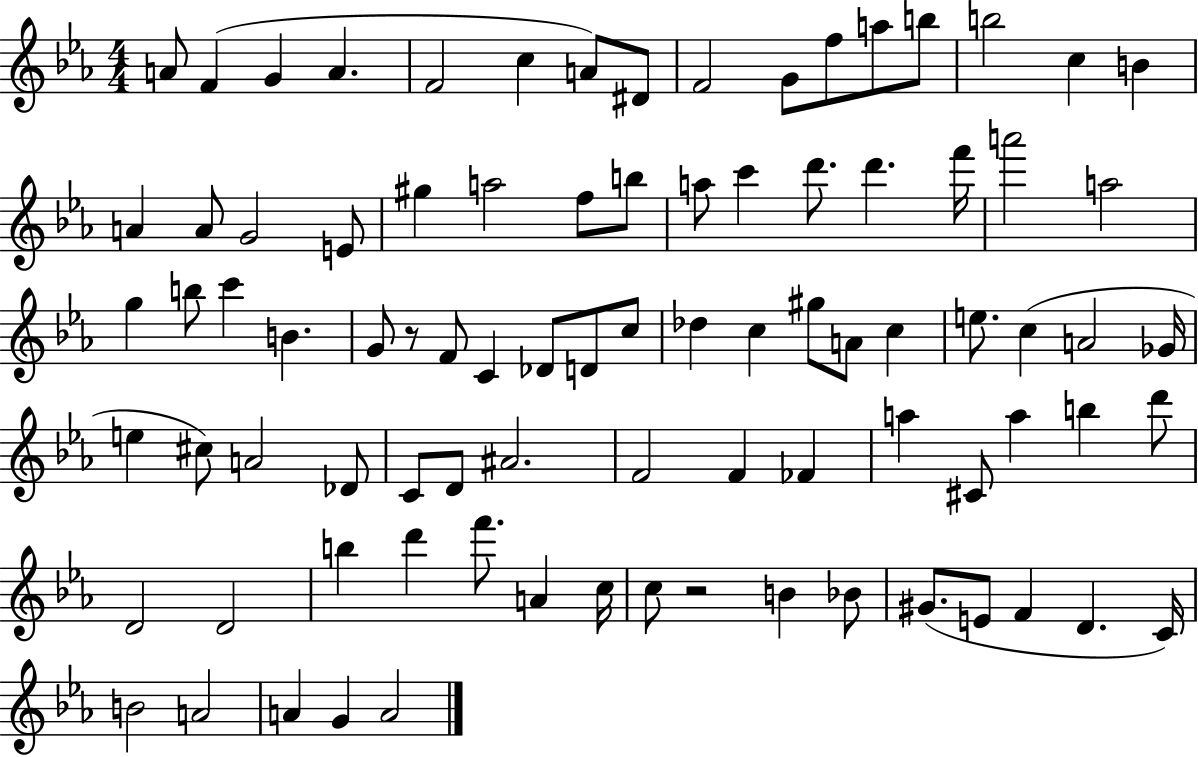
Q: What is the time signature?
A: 4/4